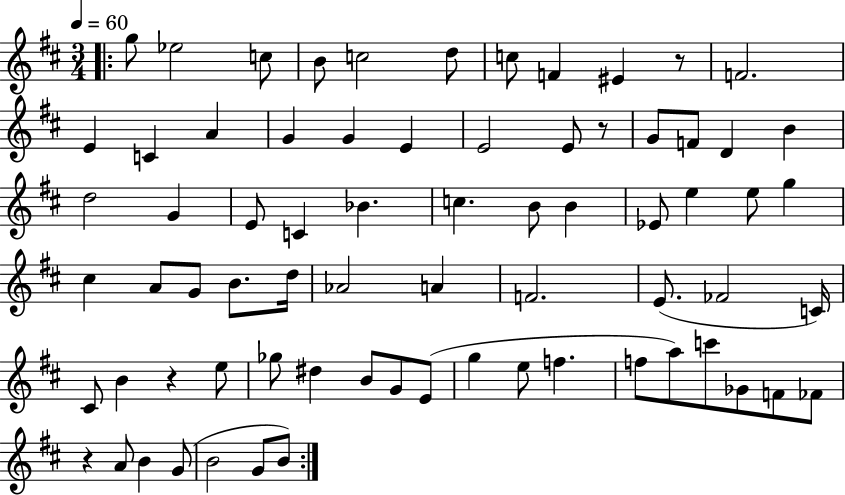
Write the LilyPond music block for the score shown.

{
  \clef treble
  \numericTimeSignature
  \time 3/4
  \key d \major
  \tempo 4 = 60
  \repeat volta 2 { \bar ".|:" g''8 ees''2 c''8 | b'8 c''2 d''8 | c''8 f'4 eis'4 r8 | f'2. | \break e'4 c'4 a'4 | g'4 g'4 e'4 | e'2 e'8 r8 | g'8 f'8 d'4 b'4 | \break d''2 g'4 | e'8 c'4 bes'4. | c''4. b'8 b'4 | ees'8 e''4 e''8 g''4 | \break cis''4 a'8 g'8 b'8. d''16 | aes'2 a'4 | f'2. | e'8.( fes'2 c'16) | \break cis'8 b'4 r4 e''8 | ges''8 dis''4 b'8 g'8 e'8( | g''4 e''8 f''4. | f''8 a''8) c'''8 ges'8 f'8 fes'8 | \break r4 a'8 b'4 g'8( | b'2 g'8 b'8) | }
}